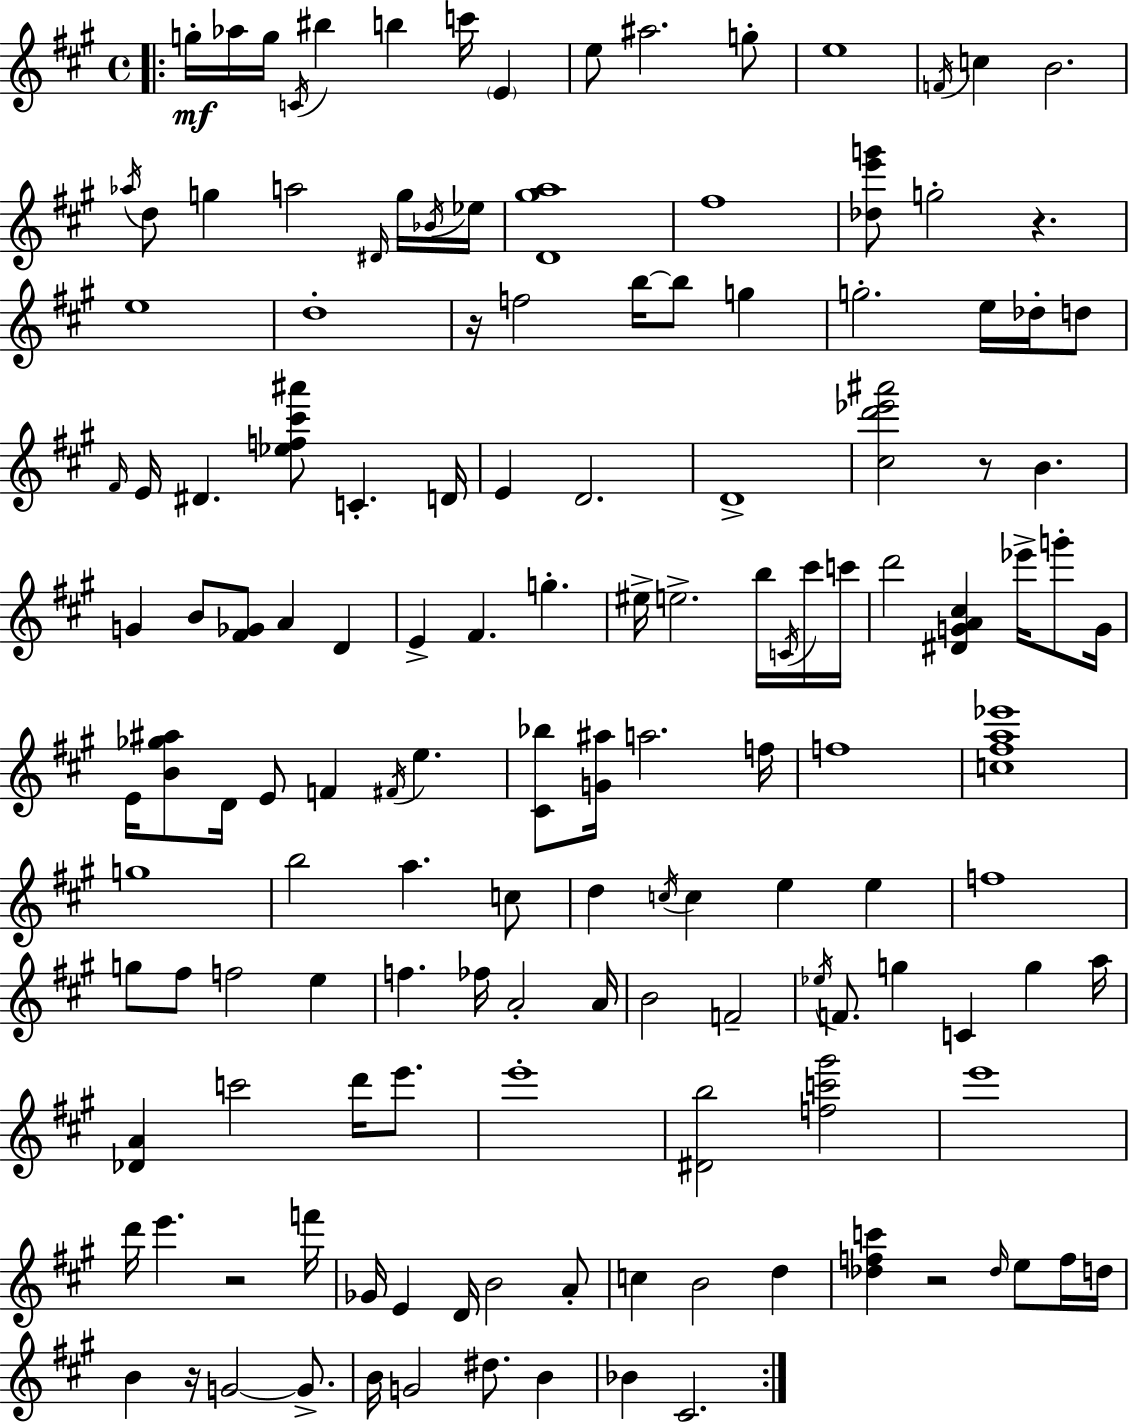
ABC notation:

X:1
T:
M:C
L:1/8
K:A
|: !mf!.=g/2 _a/2 =g/2 {/=C/2} ^b2 =b2 =c'/2 E2 | e ^a6 .=g | e8 | {/=F/2} =c2 B6 |
{/_a/2} d =g2 =a4 {^D/2} =g/2 {/_B/2} _e/2 | [Dga]8 | f8 | [_de'=g'] .=g4 z3 |
e8 | .d8 | z/2 =f4 b/2- b =g2 | .=g6 e/2 ._d/2 =d |
{F/2} E/2 ^D3 [_e=fc'^a'] .=C3 =D/2 | E2 D6 | !accent!D8 | [cd'_e'^a']4 z B3 |
=G2 B [F_G] A2 D2 | !accent!E2 F3 .=g3 | !accent!^e/2 !accent!=e6 b/2 {/=C/2} ^c'/2 =c'/2 | d'4 [^D=GAc]2 !accent!_e'/2 .=g' =G/2 |
E/2 [B_g^a] D/2 E =F2 {/^F/2} e3 | [C_b] [=G^a]/2 =a6 =f/2 | =f8 | [=cfa_e']8 |
=g8 | b4 a3 =c | d2 {/=c/2} =c2 e2 e2 | =f8 |
=g f =f4 e2 | =f3 _f/2 .A4 A/2 | B4 !tenuto!=F4 | {/_e/2} =F3/2 =g2 =C2 =g2 a/2 |
[_DA]2 =c'4 =d'/2 e'3/2 | .e'8 | [^Db]4 [=f=c'g']4 | e'8 |
d'/2 e'3 z4 =f'/2 | _G/2 E2 D/2 B4 .A | =c2 B4 d2 | [_d=f=c']2 z4 {_d/2} e =f/2 =d/2 |
B2 z/2 =G4- !accent!=G3/2 | B/2 =G4 ^d3/2 B2 | _B2 C6 :|